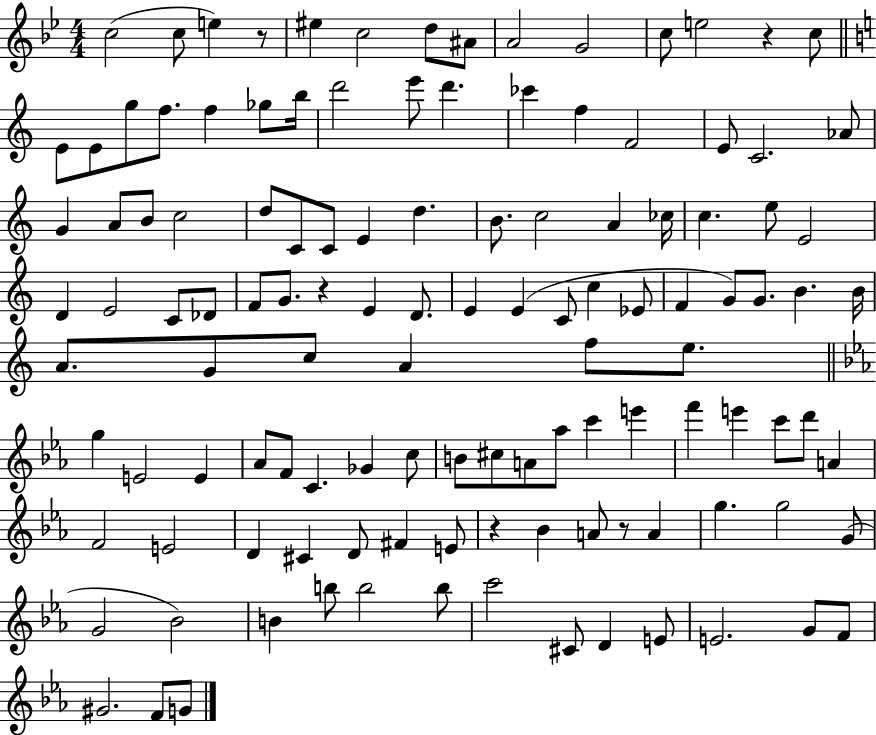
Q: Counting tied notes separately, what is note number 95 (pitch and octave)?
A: Bb4